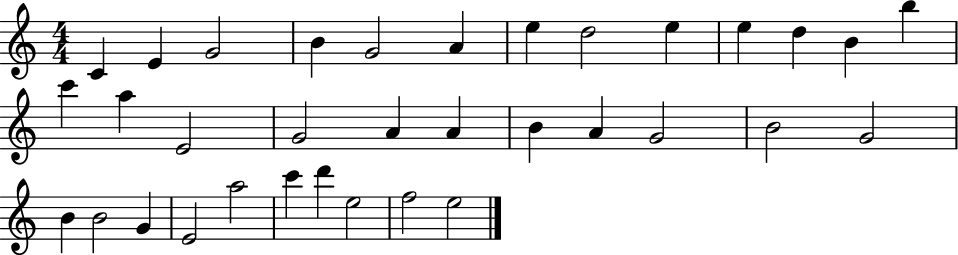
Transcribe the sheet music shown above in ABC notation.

X:1
T:
M:4/4
L:1/8
K:C
C2 E2 G4 | B2 G4 A2 | e2 d4 e2 | e2 d2 B2 b2 |
c'2 a2 E4 | G4 A2 A2 | B2 A2 G4 | B4 G4 |
B2 B4 G2 | E4 a4 | c'2 d'2 e4 | f4 e4 |]